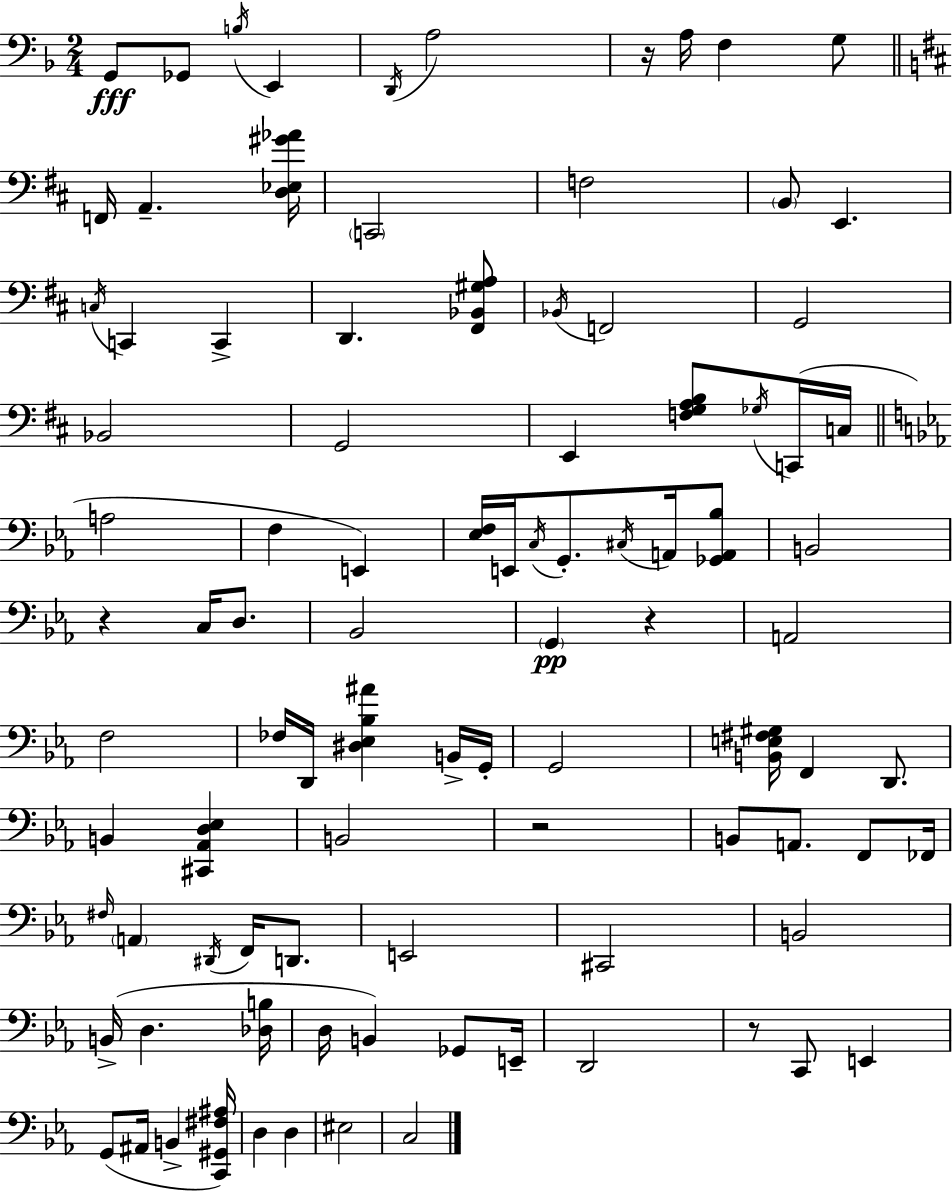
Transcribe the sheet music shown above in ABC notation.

X:1
T:
M:2/4
L:1/8
K:F clef=bass
!fff!G,, _G,, {/=B,/2} E,,2 | {/D,,/2} A,4 | z/2 A,/2 F,2 G, ||
K:Bm clef=bass
=F,,/2 !tenuto!A,,3 [D,_E,^G_A]/2 | =C,,4 | =F,4 | B,, E,,3 |
{/=C,/2} =C,,2 !accent!=C,,2 | D,,3 [F,,_B,,^G,A,] | {/_B,,/2} =F,,4 | G,,4 |
_B,,4 | G,,4 | E,,2 [=F,G,A,B,] {/_G,/2} (=C,,/2 =C,/2 ||
K:Eb clef=bass
=A,4 | F,2 =E,,2) | [E,F,]/2 =E,,/2 {/C,/2} .G,,3/2 {/^C,/2} =A,,/2 [_G,,=A,,B,] | =B,,4 |
z2 C,/2 D,3/2 | B,,4 | !pp!G,,2 z2 | =A,,4 |
F,4 | _F,/2 D,,/2 [^D,E,B,^A]2 !accent!=B,,/2 .G,,/2 | G,,4 | [=B,,=E,^F,^G,]/2 =F,,2 D,,3/2 |
=B,,2 [^C,,A,,D,E,]2 | =B,,4 | z4 | =B,, =A,,3/2 F,, _F,,/2 |
{^F,/2} =A,,2 {/^D,,/2} =F,,/2 =D,,3/2 | =E,,4 | ^C,,4 | =B,,4 |
(!accent!=B,,/2 D,3 [_D,=B,]/2 | D,/2 =B,,2) _G,, !tenuto!=E,,/2 | D,,4 | z C,, =E,,2 |
(G,, ^A,,/2 !accent!=B,,2 [C,,^G,,^F,^A,]/2) | D,2 D,2 | ^E,4 | C,4 |]